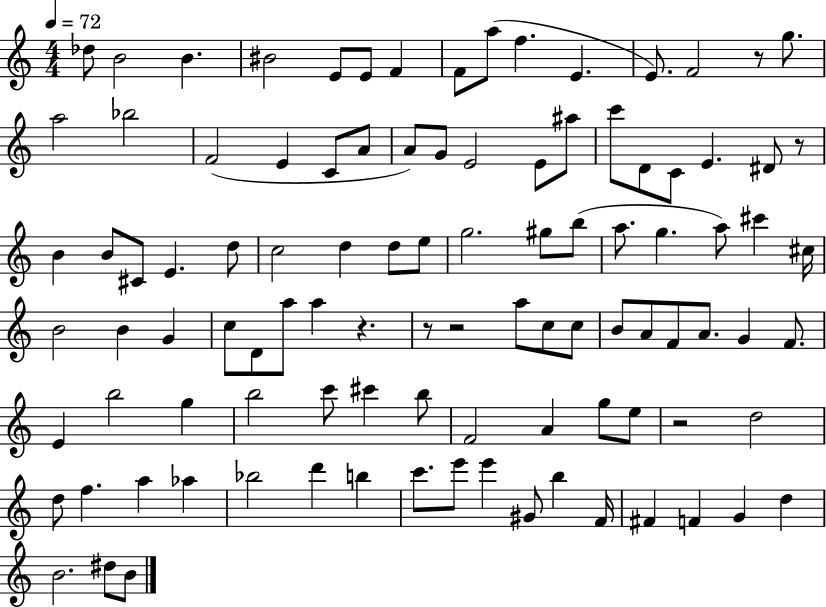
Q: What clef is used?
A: treble